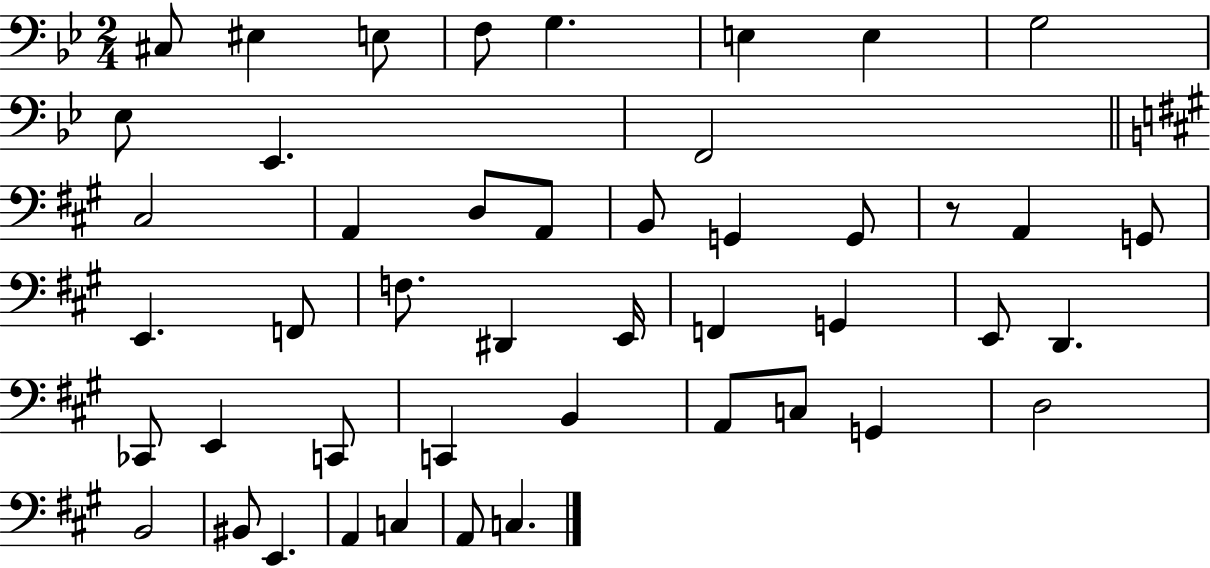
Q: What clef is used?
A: bass